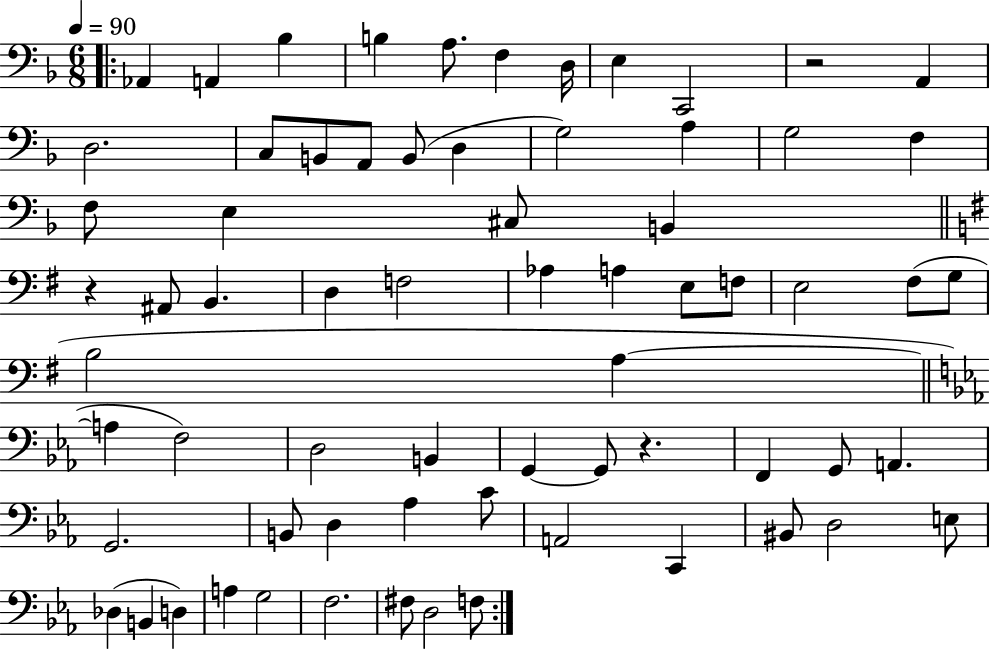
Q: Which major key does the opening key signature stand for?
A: F major